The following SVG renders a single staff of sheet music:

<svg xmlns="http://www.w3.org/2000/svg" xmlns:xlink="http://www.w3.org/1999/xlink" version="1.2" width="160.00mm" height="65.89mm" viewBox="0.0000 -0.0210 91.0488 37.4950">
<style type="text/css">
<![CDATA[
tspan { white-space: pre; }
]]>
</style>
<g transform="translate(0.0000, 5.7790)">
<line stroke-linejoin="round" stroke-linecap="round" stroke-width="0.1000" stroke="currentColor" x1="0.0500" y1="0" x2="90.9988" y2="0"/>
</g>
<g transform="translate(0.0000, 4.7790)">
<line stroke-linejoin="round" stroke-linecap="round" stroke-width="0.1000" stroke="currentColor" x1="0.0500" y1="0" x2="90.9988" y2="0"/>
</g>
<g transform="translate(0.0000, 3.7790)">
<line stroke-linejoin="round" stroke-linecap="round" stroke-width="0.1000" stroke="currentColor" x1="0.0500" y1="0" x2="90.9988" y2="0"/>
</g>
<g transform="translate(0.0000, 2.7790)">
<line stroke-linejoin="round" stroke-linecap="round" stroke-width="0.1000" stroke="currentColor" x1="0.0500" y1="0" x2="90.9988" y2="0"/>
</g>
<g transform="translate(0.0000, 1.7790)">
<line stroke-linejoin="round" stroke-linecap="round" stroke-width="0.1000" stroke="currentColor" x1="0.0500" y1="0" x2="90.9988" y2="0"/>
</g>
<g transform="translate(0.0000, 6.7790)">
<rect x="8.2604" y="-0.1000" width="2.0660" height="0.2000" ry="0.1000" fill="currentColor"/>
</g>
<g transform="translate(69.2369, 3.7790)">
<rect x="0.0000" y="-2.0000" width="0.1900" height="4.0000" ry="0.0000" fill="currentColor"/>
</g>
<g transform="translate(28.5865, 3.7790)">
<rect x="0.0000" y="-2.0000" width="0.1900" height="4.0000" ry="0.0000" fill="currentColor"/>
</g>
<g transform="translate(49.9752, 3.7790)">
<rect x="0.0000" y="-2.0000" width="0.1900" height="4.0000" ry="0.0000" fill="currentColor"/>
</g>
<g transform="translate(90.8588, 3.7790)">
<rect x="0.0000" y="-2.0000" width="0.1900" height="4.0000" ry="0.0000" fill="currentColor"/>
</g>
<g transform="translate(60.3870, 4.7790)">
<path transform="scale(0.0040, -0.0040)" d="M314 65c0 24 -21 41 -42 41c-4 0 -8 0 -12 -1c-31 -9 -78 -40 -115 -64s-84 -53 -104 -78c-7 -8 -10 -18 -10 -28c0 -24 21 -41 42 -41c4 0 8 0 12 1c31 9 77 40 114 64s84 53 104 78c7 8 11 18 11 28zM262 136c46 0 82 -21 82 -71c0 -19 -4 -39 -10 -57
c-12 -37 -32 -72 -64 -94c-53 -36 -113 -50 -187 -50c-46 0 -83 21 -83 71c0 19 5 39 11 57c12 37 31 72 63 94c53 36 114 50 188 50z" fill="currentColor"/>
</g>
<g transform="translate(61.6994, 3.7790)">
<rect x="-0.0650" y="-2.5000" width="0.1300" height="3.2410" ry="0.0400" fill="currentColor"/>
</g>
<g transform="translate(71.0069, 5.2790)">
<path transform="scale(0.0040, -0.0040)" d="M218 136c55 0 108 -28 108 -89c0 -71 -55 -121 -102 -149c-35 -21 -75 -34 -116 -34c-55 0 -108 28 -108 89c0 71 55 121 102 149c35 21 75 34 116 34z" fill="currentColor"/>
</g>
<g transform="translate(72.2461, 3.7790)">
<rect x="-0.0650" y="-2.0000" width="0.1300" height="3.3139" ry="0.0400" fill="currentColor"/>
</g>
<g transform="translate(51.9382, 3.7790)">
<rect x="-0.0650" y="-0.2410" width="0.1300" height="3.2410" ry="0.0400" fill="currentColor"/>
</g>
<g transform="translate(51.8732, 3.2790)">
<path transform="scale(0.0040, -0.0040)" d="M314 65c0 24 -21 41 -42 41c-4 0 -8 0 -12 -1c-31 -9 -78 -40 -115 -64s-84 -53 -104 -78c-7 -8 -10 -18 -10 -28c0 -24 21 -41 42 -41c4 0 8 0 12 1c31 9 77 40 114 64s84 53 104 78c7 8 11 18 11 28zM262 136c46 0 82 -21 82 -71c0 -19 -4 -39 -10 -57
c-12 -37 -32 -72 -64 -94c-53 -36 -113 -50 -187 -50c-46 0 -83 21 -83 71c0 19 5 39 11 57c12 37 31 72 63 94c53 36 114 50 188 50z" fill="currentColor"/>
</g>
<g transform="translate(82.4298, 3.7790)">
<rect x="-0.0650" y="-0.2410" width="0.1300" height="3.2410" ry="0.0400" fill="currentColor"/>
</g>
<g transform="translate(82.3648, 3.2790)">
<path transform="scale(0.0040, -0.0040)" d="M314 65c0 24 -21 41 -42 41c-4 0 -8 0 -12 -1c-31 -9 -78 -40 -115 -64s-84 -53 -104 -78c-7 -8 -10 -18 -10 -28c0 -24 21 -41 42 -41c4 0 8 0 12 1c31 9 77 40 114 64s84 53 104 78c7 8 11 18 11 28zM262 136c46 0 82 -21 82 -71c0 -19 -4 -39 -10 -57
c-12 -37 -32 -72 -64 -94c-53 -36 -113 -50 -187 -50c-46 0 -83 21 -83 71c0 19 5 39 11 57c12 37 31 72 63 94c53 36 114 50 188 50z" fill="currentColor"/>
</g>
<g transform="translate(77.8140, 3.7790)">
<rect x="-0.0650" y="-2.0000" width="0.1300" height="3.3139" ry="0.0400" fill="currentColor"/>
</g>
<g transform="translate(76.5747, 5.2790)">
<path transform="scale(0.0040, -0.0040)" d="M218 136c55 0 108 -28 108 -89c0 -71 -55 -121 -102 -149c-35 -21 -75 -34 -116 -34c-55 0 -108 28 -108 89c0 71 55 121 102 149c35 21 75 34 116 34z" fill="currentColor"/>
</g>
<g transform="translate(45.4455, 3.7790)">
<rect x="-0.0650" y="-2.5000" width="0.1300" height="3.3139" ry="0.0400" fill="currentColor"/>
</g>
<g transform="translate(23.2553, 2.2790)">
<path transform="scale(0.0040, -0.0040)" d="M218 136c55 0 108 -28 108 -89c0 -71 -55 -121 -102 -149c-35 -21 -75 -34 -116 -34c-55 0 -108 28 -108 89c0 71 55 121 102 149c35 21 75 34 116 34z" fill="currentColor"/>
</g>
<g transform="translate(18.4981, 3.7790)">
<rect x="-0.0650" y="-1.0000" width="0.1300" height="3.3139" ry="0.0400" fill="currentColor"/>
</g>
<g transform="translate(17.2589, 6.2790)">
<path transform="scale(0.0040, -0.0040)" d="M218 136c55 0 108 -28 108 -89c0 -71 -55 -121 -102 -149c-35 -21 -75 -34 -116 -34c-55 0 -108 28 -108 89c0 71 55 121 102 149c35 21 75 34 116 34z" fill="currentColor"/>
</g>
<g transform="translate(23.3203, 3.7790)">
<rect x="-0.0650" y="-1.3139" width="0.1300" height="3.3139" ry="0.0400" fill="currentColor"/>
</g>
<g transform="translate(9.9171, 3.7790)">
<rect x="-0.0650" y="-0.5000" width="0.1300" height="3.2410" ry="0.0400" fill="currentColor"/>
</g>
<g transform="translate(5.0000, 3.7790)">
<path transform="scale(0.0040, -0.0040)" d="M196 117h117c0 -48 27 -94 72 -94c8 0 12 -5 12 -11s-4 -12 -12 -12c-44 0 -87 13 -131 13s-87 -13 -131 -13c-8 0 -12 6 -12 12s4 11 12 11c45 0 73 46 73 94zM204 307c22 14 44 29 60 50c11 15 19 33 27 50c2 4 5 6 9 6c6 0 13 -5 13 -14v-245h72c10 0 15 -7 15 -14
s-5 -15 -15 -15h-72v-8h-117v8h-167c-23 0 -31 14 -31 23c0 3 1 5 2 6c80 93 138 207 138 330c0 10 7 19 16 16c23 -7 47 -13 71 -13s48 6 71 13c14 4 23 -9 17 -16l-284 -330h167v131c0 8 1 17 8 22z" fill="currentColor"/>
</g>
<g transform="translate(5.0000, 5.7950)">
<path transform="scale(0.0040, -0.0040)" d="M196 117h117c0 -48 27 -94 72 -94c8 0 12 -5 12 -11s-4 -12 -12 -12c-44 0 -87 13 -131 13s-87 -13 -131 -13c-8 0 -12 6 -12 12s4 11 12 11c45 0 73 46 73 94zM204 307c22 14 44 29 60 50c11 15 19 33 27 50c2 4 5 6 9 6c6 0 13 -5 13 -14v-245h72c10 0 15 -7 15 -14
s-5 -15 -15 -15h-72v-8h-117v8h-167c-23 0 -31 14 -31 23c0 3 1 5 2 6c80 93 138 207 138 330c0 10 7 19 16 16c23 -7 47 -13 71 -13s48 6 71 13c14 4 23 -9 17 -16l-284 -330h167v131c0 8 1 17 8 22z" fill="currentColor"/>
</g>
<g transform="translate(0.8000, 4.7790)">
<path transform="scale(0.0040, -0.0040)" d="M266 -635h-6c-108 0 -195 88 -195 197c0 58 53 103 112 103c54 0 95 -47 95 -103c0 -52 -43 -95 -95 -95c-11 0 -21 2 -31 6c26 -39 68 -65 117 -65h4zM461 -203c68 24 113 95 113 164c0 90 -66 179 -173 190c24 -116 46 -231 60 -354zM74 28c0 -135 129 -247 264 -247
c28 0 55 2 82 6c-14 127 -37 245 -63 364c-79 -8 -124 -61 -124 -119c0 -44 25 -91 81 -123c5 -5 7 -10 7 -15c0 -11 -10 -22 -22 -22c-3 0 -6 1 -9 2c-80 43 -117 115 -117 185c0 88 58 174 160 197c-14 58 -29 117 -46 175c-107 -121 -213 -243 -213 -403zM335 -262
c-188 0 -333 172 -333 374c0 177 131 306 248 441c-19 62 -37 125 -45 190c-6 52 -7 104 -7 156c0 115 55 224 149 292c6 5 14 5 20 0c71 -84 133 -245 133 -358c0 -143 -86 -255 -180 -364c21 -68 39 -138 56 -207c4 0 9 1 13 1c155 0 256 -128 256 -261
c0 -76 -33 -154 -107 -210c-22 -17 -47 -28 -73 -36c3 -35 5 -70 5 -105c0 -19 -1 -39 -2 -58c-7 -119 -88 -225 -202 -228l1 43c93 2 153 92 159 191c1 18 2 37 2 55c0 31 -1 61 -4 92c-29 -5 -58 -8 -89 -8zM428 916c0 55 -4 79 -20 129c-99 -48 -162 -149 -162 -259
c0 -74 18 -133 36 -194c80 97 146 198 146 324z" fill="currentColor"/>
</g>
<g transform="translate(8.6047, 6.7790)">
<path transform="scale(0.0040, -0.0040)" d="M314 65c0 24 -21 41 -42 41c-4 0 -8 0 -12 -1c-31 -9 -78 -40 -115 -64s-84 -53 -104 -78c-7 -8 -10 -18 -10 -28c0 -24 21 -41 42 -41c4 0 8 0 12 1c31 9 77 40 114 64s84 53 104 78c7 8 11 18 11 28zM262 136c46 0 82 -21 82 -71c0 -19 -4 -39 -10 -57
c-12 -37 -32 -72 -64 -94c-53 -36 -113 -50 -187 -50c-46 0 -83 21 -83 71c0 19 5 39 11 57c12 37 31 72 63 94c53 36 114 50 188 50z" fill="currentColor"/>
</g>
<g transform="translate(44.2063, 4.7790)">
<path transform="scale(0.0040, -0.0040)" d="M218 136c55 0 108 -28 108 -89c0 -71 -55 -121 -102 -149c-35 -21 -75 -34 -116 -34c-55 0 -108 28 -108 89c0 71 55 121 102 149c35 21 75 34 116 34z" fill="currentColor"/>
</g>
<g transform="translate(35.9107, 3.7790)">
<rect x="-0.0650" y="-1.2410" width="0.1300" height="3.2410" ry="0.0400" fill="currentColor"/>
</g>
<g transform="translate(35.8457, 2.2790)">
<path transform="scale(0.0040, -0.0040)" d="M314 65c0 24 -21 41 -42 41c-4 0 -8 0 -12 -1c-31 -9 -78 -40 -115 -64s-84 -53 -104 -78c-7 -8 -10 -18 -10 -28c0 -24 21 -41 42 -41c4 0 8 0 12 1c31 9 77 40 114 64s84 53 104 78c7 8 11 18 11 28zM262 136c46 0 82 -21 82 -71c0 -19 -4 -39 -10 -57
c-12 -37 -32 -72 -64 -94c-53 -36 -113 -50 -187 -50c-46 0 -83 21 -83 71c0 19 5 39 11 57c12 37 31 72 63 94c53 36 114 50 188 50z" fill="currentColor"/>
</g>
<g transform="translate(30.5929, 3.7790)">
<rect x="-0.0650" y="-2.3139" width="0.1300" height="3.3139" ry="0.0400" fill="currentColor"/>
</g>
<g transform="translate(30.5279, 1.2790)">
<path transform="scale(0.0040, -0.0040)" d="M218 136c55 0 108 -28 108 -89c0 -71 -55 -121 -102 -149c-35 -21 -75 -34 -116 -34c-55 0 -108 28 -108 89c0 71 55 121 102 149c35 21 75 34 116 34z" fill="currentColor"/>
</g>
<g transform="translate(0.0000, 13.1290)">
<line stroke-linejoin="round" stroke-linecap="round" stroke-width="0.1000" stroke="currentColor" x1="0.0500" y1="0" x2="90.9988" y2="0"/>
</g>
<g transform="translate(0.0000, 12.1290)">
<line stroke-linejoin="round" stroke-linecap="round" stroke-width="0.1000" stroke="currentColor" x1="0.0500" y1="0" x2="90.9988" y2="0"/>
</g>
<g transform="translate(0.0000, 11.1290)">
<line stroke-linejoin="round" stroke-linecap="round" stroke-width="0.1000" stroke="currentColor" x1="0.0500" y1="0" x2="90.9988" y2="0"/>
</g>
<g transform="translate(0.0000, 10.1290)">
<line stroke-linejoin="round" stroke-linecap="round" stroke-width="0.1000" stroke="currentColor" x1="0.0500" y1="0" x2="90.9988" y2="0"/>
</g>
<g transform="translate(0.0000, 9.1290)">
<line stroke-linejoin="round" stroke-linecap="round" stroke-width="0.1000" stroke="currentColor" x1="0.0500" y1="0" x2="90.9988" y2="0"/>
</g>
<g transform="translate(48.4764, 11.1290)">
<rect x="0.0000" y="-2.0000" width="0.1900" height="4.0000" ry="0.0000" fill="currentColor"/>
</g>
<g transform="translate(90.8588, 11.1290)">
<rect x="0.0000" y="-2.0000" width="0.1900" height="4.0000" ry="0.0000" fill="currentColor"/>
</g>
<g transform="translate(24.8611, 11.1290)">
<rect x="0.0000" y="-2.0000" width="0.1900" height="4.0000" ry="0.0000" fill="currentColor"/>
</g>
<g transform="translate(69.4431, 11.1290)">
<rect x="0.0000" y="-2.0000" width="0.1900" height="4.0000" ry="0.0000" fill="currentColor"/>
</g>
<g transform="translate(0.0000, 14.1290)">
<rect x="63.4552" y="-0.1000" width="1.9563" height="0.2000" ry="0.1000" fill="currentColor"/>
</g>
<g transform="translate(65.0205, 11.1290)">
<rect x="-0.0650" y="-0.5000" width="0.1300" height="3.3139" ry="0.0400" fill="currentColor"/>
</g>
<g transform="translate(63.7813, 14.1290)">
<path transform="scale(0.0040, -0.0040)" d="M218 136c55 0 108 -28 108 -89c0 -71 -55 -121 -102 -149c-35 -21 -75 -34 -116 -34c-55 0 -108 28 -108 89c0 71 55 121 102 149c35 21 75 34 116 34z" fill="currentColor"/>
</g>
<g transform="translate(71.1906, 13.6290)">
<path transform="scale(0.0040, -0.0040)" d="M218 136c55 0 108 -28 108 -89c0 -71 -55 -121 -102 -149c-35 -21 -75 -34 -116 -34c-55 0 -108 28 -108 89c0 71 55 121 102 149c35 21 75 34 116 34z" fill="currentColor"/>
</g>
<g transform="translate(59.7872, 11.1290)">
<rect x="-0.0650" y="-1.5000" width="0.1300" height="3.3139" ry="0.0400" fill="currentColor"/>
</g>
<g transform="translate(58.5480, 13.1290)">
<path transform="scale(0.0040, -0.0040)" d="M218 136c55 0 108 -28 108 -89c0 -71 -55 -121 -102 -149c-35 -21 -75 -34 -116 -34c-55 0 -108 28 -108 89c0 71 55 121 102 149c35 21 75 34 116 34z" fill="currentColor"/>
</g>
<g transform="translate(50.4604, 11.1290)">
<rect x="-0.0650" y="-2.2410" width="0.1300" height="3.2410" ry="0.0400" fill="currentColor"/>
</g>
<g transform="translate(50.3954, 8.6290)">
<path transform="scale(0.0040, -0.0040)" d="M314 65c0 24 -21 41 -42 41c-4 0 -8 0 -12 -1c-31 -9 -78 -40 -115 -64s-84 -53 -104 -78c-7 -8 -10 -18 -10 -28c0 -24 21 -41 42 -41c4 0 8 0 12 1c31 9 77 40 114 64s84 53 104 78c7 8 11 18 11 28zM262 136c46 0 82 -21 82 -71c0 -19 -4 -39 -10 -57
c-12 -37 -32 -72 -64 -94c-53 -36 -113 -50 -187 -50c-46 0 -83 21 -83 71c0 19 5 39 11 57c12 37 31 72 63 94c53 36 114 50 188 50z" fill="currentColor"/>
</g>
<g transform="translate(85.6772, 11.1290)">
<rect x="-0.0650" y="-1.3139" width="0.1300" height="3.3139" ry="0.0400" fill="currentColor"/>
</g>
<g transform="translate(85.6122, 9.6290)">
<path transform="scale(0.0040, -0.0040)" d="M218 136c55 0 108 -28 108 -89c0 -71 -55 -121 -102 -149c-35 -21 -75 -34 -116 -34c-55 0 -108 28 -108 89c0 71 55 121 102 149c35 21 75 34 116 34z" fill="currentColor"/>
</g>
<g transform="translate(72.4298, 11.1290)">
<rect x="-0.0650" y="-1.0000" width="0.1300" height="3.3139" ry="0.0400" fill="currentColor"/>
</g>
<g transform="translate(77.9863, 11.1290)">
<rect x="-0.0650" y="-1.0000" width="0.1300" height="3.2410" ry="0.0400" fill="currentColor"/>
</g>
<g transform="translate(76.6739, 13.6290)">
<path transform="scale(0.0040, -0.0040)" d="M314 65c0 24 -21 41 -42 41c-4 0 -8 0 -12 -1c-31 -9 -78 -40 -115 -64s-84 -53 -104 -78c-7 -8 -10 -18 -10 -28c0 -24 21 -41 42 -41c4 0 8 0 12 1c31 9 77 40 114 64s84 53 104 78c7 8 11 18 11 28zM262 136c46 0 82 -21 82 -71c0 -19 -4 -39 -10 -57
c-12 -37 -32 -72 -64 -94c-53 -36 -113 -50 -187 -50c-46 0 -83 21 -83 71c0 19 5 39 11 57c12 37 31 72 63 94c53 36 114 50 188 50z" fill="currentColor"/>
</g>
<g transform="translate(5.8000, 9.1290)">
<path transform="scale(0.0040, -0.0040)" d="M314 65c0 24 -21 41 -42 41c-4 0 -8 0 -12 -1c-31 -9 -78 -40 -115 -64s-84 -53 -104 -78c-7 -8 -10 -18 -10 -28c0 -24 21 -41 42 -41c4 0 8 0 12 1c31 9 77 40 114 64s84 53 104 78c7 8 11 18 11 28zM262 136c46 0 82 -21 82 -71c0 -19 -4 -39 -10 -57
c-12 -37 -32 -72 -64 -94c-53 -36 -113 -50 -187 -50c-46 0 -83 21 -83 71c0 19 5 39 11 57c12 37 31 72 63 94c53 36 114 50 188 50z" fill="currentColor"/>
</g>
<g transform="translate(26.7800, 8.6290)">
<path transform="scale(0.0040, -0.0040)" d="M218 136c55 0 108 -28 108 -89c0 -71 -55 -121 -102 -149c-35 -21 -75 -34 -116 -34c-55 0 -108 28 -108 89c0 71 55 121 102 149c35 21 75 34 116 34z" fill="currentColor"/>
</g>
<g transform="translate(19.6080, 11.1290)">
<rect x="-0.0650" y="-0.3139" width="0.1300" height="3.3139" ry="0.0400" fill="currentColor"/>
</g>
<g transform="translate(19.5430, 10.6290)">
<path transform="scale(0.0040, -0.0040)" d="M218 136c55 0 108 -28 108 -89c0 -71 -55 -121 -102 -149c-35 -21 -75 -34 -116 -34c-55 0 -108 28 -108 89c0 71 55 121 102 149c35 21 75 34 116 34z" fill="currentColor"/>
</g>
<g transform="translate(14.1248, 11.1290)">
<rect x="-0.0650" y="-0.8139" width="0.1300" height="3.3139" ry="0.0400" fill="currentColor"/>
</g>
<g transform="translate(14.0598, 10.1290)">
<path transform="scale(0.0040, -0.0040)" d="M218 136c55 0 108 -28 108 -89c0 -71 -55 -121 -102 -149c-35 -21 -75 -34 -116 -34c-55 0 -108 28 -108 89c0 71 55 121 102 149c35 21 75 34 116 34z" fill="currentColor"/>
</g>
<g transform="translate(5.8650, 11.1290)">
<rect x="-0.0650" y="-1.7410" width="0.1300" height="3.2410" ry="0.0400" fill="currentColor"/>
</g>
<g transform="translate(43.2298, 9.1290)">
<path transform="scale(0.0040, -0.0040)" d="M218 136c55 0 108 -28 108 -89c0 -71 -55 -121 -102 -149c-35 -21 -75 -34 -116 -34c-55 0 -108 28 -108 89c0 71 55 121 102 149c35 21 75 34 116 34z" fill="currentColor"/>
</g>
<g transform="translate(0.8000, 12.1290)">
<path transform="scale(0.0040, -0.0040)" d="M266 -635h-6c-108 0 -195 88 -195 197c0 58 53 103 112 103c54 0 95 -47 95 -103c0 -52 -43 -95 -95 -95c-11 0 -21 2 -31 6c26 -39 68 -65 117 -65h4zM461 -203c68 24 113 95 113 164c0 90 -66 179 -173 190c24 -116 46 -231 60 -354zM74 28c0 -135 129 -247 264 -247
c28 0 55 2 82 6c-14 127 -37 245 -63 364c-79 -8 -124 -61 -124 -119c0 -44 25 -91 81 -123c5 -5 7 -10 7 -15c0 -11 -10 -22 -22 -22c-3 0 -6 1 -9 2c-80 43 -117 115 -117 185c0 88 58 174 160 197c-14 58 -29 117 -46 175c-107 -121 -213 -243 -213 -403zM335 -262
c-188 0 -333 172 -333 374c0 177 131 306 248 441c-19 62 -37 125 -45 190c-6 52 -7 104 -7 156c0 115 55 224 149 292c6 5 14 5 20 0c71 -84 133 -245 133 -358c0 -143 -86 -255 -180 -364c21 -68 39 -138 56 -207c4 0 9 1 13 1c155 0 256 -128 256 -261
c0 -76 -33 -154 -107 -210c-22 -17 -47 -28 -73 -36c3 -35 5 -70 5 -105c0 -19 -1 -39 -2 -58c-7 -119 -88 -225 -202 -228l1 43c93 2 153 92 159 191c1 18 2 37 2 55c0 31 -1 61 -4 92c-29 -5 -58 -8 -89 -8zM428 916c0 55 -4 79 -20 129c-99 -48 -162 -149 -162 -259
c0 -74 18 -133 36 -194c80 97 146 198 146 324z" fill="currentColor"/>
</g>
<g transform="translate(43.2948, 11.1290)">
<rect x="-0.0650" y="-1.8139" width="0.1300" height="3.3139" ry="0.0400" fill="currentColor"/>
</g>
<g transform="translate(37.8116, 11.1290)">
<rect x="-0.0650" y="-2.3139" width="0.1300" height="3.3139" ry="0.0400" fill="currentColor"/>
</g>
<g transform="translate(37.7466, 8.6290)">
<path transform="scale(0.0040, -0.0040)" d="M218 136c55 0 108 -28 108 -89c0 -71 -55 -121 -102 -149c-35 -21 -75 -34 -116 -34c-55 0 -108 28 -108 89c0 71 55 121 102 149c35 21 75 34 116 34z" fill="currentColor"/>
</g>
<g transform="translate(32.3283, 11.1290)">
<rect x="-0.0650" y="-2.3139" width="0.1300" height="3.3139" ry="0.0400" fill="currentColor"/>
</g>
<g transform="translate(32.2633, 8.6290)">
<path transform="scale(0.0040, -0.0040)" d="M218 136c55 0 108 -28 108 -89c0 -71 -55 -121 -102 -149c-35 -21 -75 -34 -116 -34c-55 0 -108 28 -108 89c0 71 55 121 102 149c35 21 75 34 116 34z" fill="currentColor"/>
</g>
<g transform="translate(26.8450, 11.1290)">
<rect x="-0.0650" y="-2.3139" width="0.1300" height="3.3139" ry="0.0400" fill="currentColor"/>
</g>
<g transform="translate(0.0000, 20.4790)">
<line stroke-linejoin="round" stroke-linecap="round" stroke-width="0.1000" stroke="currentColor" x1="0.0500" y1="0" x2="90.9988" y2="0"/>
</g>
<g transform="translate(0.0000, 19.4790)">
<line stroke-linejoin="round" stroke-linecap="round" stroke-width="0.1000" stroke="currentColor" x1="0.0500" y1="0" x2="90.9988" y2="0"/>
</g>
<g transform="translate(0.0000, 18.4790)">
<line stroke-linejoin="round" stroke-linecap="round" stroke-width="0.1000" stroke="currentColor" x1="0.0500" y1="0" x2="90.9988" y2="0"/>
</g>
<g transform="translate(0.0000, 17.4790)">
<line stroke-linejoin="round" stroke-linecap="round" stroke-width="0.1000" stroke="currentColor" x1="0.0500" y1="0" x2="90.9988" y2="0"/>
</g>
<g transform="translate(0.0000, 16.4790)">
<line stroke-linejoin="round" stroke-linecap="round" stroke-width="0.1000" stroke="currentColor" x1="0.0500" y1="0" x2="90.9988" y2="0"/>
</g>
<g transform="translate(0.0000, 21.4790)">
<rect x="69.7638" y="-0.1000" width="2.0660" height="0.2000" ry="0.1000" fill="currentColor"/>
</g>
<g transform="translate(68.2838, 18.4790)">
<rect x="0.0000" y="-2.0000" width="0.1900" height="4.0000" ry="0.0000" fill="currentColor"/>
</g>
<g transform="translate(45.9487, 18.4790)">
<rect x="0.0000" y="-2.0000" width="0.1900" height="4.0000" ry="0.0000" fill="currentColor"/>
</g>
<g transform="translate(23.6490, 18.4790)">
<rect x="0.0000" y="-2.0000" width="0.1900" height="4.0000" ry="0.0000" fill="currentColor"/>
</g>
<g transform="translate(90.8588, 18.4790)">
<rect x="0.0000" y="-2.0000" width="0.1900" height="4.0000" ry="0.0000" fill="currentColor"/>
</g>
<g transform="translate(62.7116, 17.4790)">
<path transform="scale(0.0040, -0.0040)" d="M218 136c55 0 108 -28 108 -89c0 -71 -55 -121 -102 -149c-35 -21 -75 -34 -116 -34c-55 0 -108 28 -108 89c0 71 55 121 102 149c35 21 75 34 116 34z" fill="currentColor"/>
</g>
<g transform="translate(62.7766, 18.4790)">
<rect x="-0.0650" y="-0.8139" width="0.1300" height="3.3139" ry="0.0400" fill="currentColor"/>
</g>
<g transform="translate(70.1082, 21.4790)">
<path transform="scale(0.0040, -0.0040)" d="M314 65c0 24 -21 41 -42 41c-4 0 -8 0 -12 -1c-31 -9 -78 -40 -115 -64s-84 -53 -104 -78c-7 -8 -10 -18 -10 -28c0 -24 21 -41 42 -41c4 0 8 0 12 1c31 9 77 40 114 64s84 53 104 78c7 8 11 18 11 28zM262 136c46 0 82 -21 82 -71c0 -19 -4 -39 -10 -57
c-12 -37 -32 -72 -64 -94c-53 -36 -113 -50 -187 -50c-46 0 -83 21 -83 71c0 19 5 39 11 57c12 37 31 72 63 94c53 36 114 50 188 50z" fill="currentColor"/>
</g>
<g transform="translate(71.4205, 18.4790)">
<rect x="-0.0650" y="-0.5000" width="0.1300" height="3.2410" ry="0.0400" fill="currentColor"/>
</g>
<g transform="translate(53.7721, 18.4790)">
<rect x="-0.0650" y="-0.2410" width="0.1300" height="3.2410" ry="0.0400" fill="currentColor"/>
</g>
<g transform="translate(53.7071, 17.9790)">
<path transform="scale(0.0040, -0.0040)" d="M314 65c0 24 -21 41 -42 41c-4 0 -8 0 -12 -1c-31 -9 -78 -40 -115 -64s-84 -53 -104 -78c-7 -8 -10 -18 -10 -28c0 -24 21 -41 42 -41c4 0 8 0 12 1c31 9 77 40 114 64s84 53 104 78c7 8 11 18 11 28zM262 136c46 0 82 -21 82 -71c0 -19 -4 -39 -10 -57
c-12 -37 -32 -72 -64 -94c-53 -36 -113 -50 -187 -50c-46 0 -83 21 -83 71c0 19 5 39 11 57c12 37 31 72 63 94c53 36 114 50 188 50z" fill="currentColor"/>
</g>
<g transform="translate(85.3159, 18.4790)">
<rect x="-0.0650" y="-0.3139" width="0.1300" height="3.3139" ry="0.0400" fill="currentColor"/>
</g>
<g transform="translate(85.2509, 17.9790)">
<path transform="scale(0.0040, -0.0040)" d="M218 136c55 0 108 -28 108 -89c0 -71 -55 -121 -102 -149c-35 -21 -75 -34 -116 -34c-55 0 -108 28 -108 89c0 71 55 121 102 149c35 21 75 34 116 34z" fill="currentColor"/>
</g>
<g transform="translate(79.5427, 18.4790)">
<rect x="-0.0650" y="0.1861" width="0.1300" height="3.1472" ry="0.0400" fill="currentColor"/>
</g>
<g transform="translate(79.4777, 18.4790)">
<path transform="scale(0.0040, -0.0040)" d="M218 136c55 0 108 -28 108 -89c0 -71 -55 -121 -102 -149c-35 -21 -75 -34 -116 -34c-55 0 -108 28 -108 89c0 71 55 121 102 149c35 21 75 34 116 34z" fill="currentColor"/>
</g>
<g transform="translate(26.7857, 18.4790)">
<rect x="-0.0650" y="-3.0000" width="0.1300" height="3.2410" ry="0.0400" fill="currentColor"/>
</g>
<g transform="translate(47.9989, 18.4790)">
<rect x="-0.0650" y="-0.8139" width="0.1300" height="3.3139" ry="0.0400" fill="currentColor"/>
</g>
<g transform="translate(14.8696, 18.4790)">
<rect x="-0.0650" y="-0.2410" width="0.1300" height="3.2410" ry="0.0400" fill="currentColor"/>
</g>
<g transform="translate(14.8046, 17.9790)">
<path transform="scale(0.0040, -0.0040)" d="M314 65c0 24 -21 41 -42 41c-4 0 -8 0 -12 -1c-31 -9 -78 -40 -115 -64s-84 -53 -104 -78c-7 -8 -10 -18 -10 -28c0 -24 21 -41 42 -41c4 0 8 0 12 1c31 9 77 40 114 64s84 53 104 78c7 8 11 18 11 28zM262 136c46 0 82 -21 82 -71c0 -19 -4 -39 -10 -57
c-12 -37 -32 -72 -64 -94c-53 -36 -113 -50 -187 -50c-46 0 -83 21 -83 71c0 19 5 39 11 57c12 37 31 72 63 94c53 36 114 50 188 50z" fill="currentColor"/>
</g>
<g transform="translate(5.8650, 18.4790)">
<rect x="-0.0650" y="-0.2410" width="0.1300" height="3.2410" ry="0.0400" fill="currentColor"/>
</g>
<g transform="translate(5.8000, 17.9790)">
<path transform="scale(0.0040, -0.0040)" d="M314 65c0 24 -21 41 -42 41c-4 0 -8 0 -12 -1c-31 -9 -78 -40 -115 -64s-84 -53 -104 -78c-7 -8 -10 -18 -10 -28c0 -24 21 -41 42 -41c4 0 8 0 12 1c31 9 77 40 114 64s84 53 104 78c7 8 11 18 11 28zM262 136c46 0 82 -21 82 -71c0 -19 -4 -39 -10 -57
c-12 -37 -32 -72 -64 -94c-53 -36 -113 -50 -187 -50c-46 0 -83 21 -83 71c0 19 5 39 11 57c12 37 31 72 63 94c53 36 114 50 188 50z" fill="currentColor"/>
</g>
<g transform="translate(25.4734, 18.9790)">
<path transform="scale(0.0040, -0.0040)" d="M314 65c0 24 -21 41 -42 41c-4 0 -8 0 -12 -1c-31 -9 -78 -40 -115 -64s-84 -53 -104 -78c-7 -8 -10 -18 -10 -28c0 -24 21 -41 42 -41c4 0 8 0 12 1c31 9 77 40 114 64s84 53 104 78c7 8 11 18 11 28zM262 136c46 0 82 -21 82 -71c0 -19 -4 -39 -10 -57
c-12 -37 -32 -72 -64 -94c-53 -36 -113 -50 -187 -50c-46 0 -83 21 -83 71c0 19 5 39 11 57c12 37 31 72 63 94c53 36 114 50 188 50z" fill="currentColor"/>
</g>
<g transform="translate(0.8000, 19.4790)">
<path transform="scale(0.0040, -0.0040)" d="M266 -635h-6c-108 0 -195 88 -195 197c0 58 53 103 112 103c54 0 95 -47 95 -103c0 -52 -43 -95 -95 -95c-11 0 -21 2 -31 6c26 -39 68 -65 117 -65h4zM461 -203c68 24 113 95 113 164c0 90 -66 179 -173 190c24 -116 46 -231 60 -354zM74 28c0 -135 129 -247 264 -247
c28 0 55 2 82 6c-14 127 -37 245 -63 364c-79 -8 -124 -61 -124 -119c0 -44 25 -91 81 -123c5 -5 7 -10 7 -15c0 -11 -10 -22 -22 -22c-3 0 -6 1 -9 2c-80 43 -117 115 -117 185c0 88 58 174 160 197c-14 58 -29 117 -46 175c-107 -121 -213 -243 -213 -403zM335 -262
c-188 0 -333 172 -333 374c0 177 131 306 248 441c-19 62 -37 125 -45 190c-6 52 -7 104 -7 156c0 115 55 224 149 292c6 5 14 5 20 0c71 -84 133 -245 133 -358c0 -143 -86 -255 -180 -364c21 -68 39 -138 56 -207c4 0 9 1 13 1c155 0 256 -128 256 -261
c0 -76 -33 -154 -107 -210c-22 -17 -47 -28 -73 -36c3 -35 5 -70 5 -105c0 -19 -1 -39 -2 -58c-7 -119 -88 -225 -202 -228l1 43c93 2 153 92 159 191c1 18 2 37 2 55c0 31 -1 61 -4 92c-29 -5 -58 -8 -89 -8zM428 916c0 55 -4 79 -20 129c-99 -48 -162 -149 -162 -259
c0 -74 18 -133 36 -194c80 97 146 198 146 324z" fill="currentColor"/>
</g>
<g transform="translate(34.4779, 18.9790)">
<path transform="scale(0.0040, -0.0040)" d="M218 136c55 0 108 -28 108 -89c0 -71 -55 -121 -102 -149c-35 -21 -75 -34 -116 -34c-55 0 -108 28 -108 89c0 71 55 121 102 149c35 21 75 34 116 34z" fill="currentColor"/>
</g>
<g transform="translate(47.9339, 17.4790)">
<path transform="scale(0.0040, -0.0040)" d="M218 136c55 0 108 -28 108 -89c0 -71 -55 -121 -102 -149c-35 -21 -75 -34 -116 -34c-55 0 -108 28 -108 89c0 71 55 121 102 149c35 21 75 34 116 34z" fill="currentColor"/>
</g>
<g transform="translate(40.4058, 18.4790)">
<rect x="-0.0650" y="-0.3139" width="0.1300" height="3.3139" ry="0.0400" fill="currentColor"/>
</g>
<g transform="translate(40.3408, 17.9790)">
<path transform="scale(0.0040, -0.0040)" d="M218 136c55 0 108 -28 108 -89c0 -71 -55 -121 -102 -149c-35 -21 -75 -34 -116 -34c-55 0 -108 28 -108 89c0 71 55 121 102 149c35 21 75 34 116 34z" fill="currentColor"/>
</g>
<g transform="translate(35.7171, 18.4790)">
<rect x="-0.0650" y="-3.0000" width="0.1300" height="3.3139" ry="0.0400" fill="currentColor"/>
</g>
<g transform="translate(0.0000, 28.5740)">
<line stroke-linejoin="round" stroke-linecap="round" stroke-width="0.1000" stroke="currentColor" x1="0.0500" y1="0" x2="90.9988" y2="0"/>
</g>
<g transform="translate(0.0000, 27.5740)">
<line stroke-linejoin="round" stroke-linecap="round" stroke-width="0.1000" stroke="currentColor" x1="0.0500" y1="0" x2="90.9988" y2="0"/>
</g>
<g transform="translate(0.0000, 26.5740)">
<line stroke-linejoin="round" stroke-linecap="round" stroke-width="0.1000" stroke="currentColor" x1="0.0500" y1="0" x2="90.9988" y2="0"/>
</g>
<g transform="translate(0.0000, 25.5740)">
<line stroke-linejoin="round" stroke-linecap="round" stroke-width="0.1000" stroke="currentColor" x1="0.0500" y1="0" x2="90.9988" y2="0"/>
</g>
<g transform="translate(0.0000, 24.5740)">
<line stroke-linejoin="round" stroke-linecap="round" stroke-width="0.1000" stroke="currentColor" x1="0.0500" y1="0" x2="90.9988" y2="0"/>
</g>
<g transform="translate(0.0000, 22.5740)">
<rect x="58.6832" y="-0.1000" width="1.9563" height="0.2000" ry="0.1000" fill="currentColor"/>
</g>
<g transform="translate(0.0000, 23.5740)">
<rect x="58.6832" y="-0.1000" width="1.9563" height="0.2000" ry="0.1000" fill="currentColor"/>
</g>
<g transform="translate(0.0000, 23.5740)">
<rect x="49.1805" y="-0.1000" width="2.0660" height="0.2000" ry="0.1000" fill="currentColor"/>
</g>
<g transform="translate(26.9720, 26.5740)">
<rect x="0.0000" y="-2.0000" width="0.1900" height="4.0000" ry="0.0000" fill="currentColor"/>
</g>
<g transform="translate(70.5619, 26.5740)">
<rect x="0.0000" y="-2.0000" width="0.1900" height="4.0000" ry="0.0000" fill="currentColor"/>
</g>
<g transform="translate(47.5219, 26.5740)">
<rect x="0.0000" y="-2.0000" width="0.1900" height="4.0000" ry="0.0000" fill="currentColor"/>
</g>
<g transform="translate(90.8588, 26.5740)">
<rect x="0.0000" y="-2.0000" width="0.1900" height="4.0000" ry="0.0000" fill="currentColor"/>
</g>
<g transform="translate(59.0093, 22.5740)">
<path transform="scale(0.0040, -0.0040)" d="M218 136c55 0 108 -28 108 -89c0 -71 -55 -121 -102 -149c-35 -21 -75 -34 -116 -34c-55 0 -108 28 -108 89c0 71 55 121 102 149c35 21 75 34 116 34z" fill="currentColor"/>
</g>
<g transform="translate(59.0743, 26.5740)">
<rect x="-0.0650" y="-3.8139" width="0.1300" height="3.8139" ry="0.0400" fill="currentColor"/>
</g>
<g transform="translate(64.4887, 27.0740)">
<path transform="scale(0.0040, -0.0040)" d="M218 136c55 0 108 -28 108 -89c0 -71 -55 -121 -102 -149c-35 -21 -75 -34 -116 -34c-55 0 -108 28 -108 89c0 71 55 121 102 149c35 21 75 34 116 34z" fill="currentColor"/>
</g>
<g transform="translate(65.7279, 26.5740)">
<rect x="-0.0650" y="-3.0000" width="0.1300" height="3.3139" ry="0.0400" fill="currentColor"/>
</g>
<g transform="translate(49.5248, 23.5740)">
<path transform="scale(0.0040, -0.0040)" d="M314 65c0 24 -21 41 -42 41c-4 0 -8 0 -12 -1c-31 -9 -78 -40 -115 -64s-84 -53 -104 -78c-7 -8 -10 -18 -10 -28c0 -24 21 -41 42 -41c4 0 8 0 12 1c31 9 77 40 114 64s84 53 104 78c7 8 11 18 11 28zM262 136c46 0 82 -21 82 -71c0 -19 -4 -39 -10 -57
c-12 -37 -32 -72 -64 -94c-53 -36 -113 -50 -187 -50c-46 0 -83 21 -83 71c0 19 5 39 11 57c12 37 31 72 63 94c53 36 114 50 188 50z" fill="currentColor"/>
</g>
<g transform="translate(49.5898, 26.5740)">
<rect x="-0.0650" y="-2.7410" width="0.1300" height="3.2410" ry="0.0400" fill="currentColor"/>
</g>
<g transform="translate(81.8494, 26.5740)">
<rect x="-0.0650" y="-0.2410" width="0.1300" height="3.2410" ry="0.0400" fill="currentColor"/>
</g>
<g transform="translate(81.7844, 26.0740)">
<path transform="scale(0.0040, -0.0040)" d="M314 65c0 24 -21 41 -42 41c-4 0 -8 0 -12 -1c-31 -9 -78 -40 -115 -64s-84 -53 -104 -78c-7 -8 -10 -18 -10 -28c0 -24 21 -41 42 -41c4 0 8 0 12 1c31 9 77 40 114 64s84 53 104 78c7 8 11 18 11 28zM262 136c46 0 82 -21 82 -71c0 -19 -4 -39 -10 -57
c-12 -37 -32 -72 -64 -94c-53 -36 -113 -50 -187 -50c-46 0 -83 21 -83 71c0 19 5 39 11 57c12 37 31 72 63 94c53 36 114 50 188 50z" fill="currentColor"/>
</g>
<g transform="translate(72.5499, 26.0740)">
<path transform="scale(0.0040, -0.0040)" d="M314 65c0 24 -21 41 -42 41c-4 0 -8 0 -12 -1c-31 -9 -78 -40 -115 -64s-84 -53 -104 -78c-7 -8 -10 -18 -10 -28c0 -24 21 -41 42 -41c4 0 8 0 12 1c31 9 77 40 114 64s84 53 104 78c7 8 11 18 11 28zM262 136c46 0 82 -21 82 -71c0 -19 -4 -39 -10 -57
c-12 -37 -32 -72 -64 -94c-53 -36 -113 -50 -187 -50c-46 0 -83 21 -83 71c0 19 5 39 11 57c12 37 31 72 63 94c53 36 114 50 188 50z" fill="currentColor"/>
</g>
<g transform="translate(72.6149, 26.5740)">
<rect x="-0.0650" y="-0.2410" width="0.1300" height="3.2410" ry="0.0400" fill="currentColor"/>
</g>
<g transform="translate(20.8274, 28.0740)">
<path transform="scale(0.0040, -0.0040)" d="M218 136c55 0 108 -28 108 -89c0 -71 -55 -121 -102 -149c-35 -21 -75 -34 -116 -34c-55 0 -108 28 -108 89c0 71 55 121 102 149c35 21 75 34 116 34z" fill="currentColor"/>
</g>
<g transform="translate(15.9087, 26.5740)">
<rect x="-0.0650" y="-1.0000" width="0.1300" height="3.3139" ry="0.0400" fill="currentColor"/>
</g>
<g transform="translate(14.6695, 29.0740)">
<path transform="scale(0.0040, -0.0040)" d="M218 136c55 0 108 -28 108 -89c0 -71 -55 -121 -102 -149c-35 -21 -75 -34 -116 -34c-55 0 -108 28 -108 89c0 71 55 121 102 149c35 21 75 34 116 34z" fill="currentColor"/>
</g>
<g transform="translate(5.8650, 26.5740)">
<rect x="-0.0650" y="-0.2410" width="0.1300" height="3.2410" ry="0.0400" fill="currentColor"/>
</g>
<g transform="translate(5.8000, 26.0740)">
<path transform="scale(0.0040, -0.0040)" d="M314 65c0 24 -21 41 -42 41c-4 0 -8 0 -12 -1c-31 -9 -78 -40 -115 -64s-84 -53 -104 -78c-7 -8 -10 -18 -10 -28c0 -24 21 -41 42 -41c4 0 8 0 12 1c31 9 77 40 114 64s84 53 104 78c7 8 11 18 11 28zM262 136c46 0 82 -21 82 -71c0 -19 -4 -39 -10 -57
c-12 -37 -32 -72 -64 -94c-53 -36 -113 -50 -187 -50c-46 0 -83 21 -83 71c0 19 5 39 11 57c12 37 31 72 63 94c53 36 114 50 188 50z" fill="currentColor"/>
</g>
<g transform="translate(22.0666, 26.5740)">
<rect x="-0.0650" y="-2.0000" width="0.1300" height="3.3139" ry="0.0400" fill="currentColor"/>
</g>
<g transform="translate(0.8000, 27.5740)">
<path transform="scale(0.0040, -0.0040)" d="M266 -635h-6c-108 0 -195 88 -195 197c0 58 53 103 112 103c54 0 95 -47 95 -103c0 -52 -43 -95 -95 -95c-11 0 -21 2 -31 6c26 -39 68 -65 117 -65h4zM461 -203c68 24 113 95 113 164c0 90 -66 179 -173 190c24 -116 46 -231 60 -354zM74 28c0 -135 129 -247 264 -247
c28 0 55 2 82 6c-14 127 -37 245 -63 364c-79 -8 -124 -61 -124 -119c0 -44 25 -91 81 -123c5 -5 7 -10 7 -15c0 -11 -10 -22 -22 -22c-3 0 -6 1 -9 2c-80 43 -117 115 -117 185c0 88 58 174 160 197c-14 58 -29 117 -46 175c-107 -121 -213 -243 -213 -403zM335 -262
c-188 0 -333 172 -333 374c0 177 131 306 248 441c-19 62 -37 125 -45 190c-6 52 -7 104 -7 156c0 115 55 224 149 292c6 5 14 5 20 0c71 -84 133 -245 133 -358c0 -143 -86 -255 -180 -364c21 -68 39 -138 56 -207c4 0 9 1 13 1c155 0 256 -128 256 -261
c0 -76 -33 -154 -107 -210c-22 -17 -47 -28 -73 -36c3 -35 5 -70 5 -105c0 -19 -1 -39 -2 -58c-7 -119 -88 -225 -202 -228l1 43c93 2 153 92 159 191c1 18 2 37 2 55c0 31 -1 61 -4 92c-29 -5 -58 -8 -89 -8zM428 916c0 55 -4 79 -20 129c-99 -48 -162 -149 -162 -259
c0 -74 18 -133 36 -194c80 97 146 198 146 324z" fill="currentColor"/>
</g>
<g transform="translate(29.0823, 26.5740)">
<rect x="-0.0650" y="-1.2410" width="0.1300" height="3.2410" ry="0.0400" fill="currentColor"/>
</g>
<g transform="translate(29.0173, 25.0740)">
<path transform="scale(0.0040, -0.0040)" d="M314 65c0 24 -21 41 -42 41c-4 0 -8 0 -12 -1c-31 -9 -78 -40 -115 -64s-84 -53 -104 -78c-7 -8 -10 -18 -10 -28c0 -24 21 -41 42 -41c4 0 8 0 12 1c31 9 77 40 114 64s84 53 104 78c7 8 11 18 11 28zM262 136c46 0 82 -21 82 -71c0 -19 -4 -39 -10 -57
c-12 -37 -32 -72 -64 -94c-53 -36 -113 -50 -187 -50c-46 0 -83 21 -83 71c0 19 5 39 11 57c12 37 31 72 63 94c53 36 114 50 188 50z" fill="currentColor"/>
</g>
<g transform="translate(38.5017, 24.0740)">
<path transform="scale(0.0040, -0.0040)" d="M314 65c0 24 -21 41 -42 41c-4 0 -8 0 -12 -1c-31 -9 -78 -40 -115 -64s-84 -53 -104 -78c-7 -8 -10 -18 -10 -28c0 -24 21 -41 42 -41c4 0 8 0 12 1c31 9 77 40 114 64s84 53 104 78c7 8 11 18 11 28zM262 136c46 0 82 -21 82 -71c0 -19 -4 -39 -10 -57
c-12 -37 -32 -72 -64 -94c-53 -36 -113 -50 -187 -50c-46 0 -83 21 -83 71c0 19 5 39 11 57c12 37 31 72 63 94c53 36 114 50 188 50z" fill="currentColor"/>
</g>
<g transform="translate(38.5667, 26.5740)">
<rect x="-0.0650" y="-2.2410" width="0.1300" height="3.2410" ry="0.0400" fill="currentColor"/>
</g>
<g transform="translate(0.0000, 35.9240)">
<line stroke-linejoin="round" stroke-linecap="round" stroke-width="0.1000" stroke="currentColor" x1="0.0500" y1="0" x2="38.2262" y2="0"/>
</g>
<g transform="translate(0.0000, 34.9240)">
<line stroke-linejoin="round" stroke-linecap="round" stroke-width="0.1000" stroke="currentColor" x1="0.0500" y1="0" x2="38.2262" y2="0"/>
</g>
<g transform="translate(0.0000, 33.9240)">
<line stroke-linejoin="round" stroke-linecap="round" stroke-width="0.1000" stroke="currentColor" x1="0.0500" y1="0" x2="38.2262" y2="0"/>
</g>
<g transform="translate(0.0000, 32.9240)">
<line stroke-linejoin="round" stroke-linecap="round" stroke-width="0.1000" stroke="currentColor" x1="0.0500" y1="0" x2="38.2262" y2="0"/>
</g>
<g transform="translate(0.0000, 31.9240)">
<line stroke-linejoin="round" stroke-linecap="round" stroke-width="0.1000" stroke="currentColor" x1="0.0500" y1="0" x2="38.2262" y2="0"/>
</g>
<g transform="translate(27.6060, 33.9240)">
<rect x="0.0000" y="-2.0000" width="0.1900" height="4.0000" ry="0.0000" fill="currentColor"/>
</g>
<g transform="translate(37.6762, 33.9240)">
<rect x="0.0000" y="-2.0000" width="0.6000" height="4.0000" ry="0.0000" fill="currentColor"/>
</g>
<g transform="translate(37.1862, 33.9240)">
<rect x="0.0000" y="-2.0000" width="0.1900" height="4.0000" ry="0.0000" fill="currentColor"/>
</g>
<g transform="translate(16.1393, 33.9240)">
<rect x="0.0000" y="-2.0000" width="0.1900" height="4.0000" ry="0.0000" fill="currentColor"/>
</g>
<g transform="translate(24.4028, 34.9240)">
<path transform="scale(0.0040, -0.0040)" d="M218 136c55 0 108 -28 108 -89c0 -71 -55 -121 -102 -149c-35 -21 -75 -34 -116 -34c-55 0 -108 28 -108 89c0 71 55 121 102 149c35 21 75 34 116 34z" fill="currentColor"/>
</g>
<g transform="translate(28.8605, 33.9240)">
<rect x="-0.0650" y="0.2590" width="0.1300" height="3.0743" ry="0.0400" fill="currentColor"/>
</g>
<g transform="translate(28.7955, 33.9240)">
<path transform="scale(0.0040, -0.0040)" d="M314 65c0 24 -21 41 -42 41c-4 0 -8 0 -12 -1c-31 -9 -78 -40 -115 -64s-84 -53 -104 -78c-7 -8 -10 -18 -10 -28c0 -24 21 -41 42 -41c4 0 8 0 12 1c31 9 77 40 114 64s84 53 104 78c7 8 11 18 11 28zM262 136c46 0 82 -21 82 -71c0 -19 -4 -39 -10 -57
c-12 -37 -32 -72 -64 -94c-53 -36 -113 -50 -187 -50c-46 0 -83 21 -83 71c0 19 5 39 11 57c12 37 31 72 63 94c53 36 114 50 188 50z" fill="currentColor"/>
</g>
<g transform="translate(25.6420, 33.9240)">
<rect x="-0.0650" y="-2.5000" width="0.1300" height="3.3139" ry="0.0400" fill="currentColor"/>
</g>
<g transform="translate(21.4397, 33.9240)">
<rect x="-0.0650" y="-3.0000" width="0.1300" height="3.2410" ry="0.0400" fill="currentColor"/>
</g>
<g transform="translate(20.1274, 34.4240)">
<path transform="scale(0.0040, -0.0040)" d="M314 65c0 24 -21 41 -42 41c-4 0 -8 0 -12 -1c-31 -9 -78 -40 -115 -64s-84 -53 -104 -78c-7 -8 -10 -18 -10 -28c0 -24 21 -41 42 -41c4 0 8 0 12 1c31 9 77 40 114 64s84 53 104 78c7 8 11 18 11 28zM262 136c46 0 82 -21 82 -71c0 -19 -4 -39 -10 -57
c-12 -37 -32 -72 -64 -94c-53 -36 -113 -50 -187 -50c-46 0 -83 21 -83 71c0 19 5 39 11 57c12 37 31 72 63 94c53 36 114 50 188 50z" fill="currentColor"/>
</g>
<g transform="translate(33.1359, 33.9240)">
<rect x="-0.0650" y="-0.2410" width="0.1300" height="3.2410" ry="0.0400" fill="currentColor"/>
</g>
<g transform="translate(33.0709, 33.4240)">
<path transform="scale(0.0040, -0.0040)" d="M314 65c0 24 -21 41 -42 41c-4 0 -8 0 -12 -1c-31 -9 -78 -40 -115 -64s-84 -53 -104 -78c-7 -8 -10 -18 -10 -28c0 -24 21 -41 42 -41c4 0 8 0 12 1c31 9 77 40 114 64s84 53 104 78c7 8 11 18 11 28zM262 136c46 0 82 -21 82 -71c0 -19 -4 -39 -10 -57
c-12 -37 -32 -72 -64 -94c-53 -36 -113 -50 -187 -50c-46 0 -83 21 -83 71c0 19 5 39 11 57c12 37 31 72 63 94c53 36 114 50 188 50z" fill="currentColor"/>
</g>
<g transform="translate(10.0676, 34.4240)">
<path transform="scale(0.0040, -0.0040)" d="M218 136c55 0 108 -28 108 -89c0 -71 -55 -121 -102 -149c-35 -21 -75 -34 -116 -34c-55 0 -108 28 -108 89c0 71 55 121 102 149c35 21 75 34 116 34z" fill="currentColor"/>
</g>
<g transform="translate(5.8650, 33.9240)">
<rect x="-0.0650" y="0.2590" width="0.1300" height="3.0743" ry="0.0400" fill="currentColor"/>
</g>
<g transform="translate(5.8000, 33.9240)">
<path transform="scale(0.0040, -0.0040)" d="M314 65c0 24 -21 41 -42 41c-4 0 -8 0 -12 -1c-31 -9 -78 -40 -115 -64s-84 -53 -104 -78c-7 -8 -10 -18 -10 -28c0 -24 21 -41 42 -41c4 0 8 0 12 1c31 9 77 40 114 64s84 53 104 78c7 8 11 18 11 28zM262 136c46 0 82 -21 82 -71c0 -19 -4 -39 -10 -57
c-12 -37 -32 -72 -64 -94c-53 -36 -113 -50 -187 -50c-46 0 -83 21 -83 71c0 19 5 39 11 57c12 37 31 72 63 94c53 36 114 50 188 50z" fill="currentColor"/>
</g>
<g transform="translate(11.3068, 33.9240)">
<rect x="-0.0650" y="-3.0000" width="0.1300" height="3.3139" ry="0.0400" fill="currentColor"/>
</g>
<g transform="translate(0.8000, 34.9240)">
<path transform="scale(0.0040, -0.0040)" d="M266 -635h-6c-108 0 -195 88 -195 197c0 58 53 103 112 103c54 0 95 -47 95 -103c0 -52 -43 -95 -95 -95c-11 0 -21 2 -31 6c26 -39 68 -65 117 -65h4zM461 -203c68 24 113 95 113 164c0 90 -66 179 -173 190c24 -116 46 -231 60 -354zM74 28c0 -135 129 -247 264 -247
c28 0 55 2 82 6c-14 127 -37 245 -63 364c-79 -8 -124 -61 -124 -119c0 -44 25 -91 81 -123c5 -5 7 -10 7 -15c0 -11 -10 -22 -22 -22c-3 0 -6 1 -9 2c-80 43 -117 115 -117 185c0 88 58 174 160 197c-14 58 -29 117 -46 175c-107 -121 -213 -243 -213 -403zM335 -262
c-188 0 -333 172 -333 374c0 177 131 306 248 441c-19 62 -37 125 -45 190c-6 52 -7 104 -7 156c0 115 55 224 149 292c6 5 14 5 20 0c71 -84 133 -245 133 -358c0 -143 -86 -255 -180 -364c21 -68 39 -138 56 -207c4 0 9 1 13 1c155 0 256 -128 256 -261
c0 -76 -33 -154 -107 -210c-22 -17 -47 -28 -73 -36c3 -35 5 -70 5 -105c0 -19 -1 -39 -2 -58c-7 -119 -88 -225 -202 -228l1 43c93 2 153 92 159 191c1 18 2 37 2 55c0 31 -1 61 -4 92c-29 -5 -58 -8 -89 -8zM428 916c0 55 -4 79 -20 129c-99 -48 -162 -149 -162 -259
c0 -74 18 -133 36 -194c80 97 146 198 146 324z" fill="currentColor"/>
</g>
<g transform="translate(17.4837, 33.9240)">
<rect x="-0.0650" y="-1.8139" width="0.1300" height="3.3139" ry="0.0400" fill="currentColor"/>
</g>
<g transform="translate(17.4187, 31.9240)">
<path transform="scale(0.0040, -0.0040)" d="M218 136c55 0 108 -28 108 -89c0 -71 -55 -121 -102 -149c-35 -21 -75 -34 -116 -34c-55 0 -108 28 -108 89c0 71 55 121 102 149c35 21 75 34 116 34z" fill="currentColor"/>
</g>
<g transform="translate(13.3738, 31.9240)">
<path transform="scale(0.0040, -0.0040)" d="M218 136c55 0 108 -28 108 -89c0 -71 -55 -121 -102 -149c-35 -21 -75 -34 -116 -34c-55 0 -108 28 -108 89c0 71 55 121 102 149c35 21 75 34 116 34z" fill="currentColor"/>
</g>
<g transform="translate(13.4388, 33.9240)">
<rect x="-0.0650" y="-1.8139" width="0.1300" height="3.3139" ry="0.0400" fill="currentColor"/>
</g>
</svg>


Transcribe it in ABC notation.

X:1
T:
M:4/4
L:1/8
K:C
C4 D2 e2 | g2 e4 G2 | c4 G4 | F2 F2 c4 |
f4 d2 c2 | g2 g2 g2 f2 | g4 E2 C2 | D2 D4 e2 |
c4 c4 | A4 A2 c2 | d2 c4 d2 | C4 B2 c2 |
c4 D2 F2 | e4 g4 | a4 c'2 A2 | c4 c4 |
B4 A2 f2 | f2 A4 G2 | B4 c4 |]